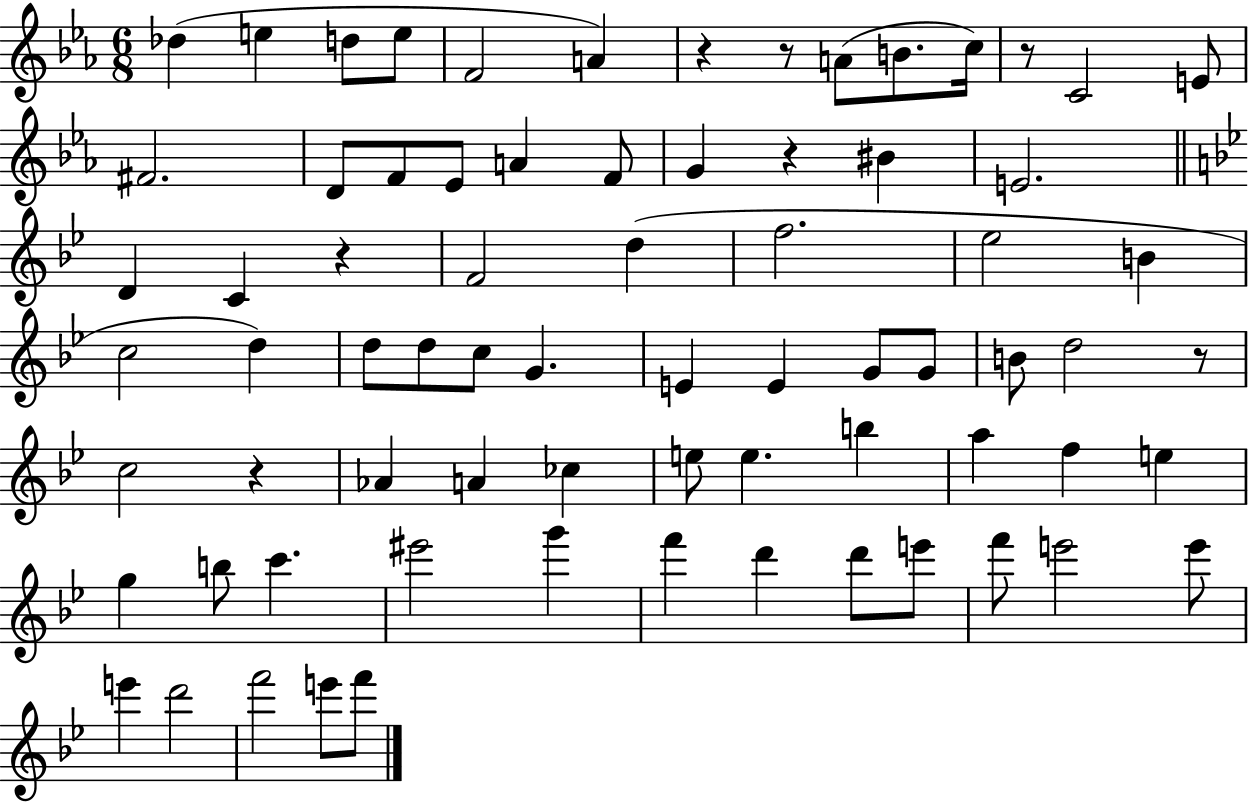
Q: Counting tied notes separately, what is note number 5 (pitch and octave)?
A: F4